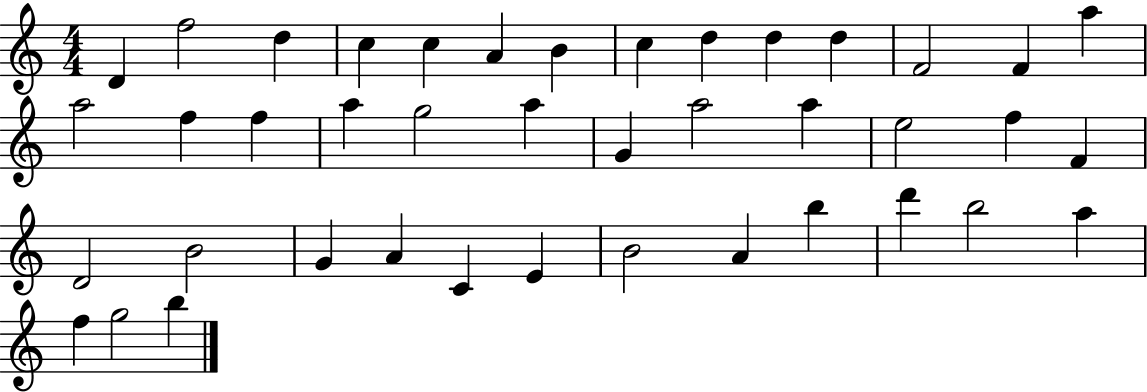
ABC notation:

X:1
T:
M:4/4
L:1/8
K:C
D2 f4 d2 | c2 c2 A2 B2 | c2 d2 d2 d2 | F4 F2 a2 |
a4 f2 f2 | a2 g4 a2 | G2 a4 a2 | e4 f2 F2 |
D4 B4 | G2 A2 C2 E2 | B4 A2 b2 | d'2 b4 a2 |
f2 g4 b2 |]